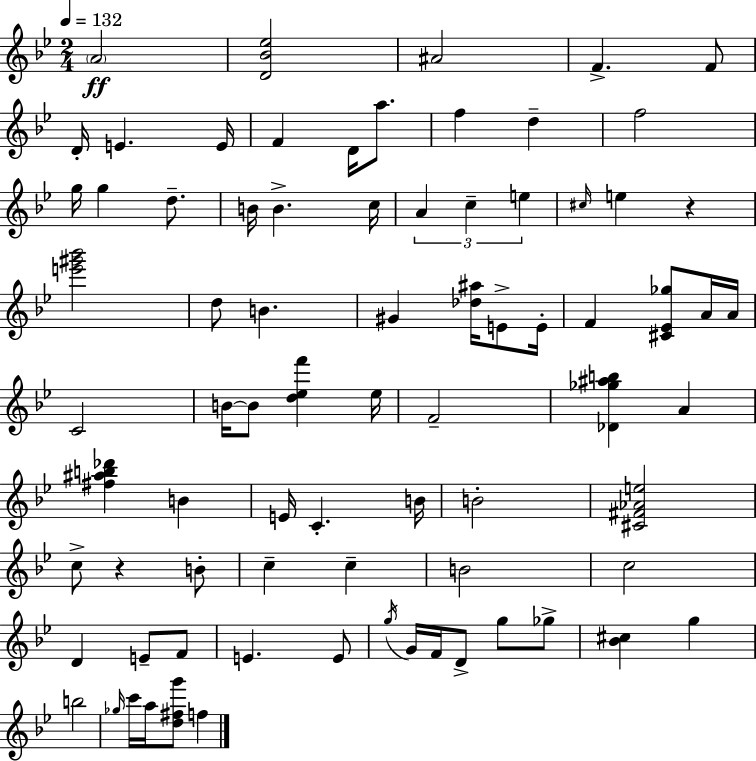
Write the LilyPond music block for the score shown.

{
  \clef treble
  \numericTimeSignature
  \time 2/4
  \key bes \major
  \tempo 4 = 132
  \parenthesize a'2\ff | <d' bes' ees''>2 | ais'2 | f'4.-> f'8 | \break d'16-. e'4. e'16 | f'4 d'16 a''8. | f''4 d''4-- | f''2 | \break g''16 g''4 d''8.-- | b'16 b'4.-> c''16 | \tuplet 3/2 { a'4 c''4-- e''4 } | \grace { cis''16 } e''4 r4 | \break <e''' gis''' bes'''>2 | d''8 b'4. | gis'4 <des'' ais''>16 e'8-> e'16-. | f'4 <cis' ees' ges''>8 a'16 a'16 | \break c'2 | b'16~ b'8 <d'' ees'' f'''>4 ees''16 | f'2-- | <des' ges'' ais'' b''>4 a'4 | \break <fis'' ais'' b'' des'''>4 b'4 | e'16 c'4.-. b'16 | b'2-. | <cis' fis' aes' e''>2 | \break c''8-> r4 b'8-. | c''4-- c''4-- | b'2 | c''2 | \break d'4 e'8-- f'8 | e'4. e'8 | \acciaccatura { g''16 } g'16 f'16 d'8-> g''8 ges''8-> | <bes' cis''>4 g''4 | \break b''2 | \grace { ges''16 } c'''16 a''16 <d'' fis'' g'''>8 f''4 | \bar "|."
}